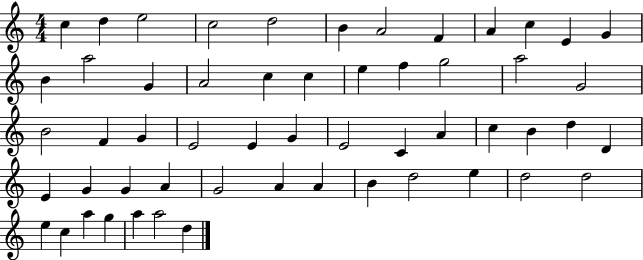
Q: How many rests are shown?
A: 0